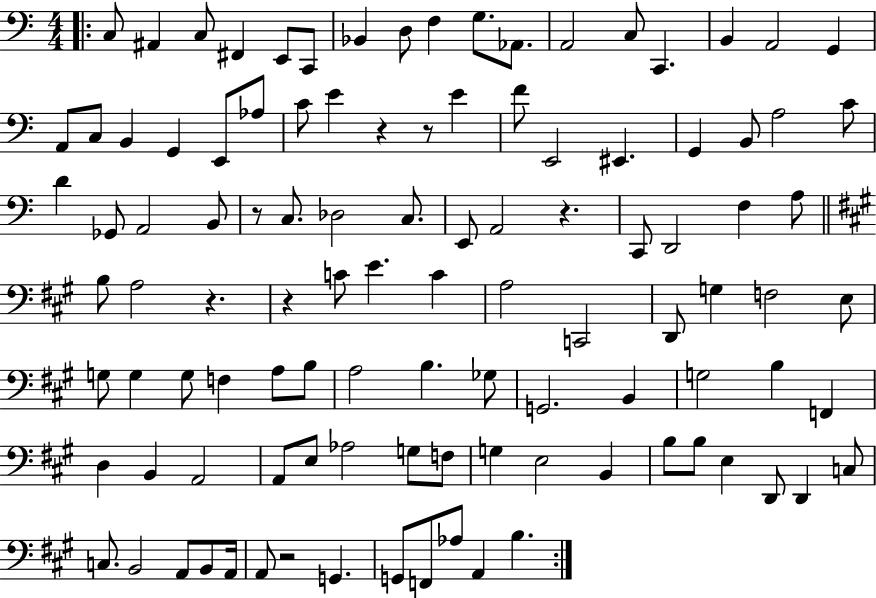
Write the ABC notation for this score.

X:1
T:
M:4/4
L:1/8
K:C clef=bass
|: C, ^A,,2 C, ^F,,2 E,, C,, | _B,,2 D, F,2 G,3/2 _A,,3/2 | A,,4 C, C,,3 | B,,2 A,,4 G,,2 |
A,, C, B,,2 G,,2 E,, _A, | C E2 z2 z E2 | F E,,4 ^E,,3 | G,,2 B,, A,4 C |
D2 _G,, A,,4 B,, | z C,3/2 _D,4 C,3/2 | E,, A,,4 z3 | C,, D,,4 F,2 A, ||
K:A clef=bass
B, A,4 z3 | z2 =C E3 =C2 | A,4 =C,,4 | D,, =G,2 =F,4 E, |
=G, =G,2 =G, =F,2 A, B, | A,4 B,3 _G, | =G,,6 B,,2 | =G,4 B,2 =F,,2 |
D,2 B,,2 A,,4 | A,, E, _A,4 =G, =F, | =G,2 E,4 B,,2 | B, B, E,2 D,, D,,2 =C, |
=C,3/2 B,,4 A,, B,, A,,/2 | A,, z4 =G,,3 | =G,, =F,, _A, =A,,2 B,3 :|